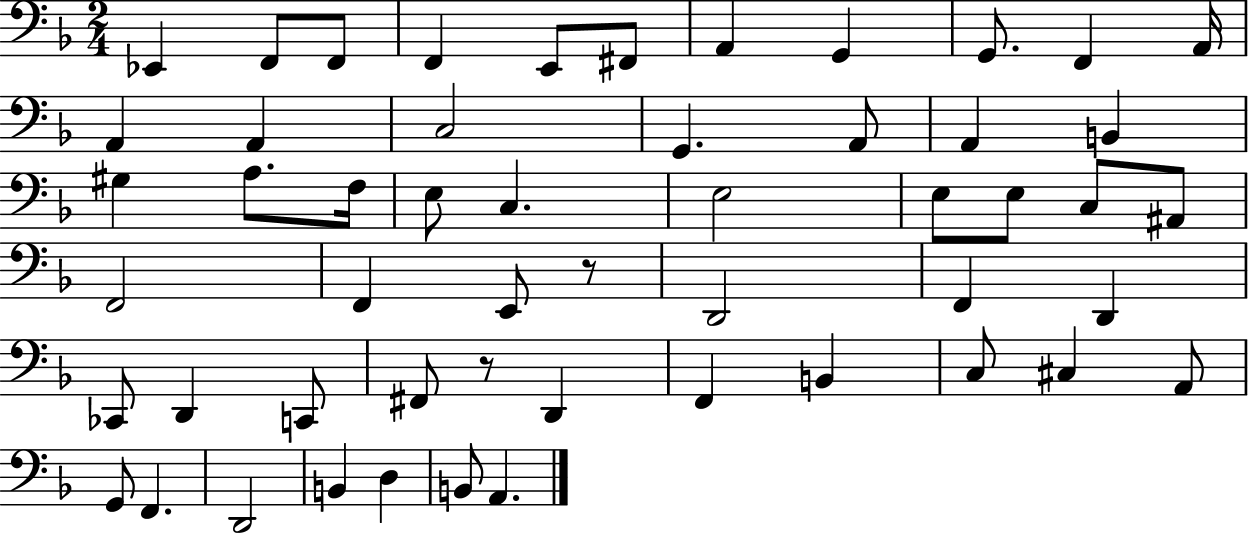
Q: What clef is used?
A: bass